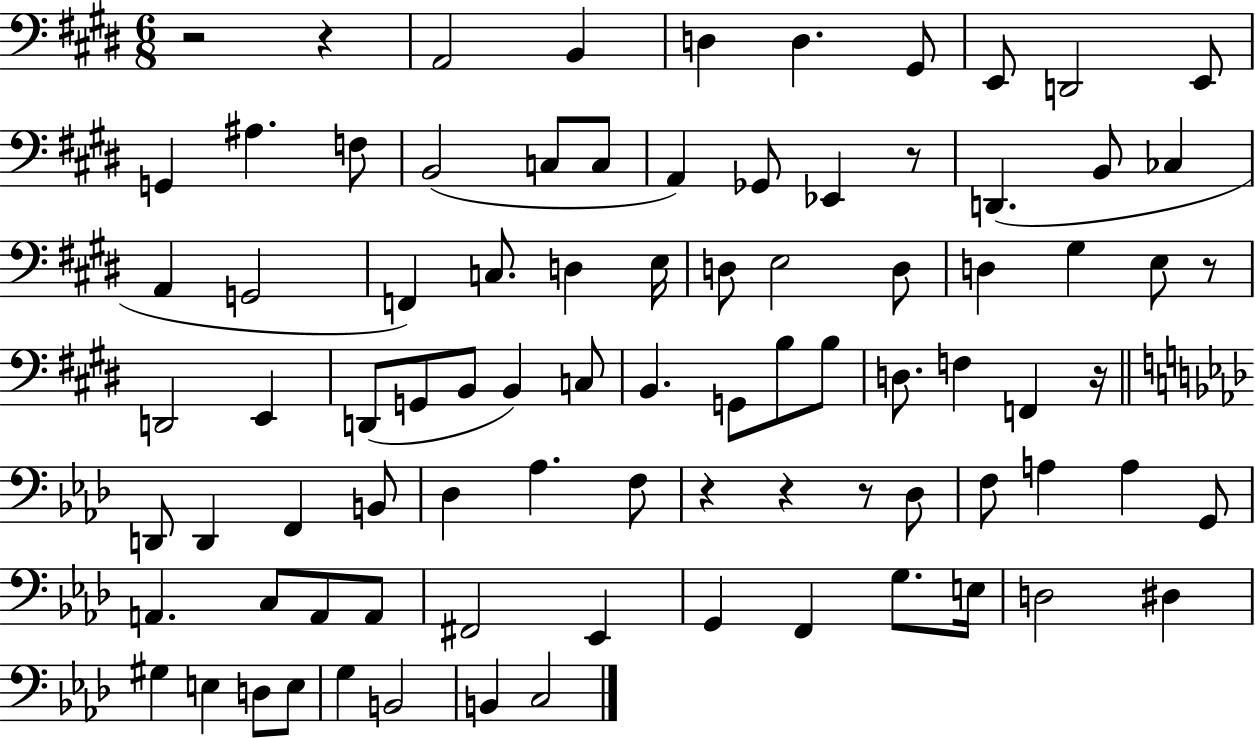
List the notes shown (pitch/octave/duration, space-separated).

R/h R/q A2/h B2/q D3/q D3/q. G#2/e E2/e D2/h E2/e G2/q A#3/q. F3/e B2/h C3/e C3/e A2/q Gb2/e Eb2/q R/e D2/q. B2/e Cb3/q A2/q G2/h F2/q C3/e. D3/q E3/s D3/e E3/h D3/e D3/q G#3/q E3/e R/e D2/h E2/q D2/e G2/e B2/e B2/q C3/e B2/q. G2/e B3/e B3/e D3/e. F3/q F2/q R/s D2/e D2/q F2/q B2/e Db3/q Ab3/q. F3/e R/q R/q R/e Db3/e F3/e A3/q A3/q G2/e A2/q. C3/e A2/e A2/e F#2/h Eb2/q G2/q F2/q G3/e. E3/s D3/h D#3/q G#3/q E3/q D3/e E3/e G3/q B2/h B2/q C3/h